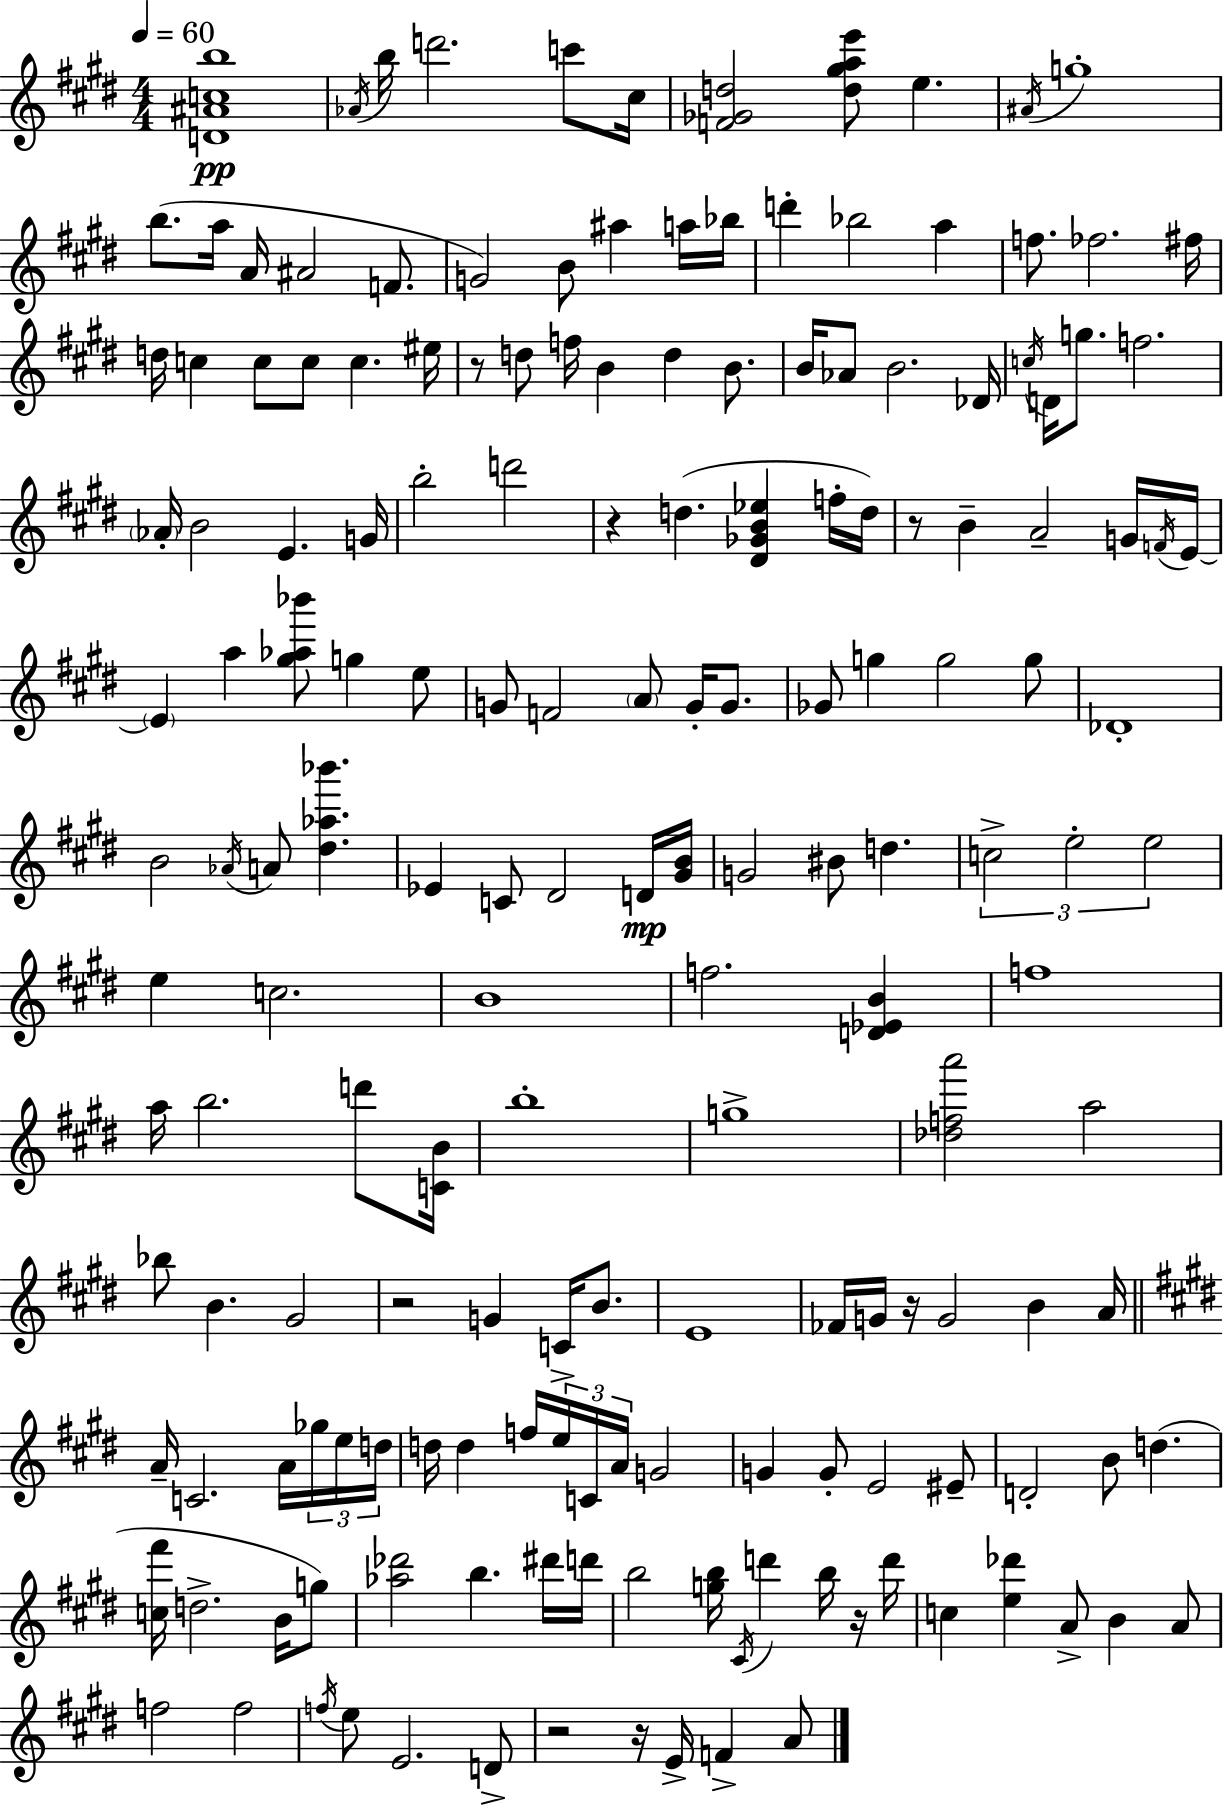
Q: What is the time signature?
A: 4/4